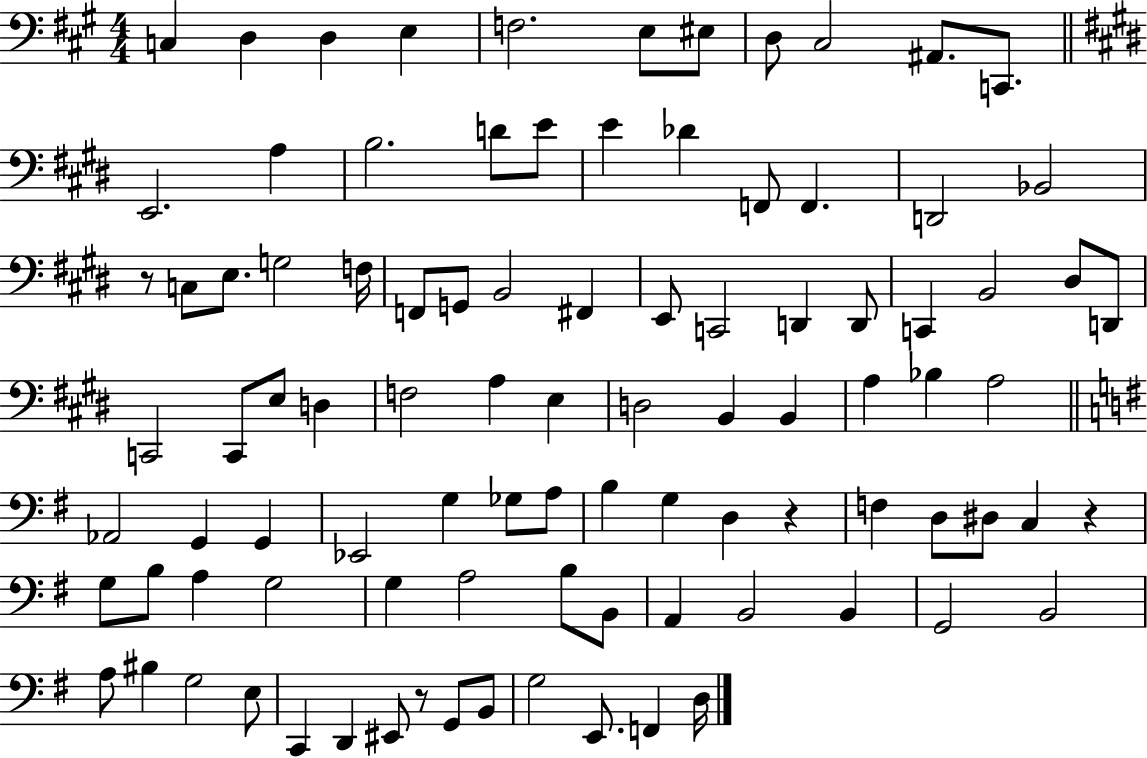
C3/q D3/q D3/q E3/q F3/h. E3/e E#3/e D3/e C#3/h A#2/e. C2/e. E2/h. A3/q B3/h. D4/e E4/e E4/q Db4/q F2/e F2/q. D2/h Bb2/h R/e C3/e E3/e. G3/h F3/s F2/e G2/e B2/h F#2/q E2/e C2/h D2/q D2/e C2/q B2/h D#3/e D2/e C2/h C2/e E3/e D3/q F3/h A3/q E3/q D3/h B2/q B2/q A3/q Bb3/q A3/h Ab2/h G2/q G2/q Eb2/h G3/q Gb3/e A3/e B3/q G3/q D3/q R/q F3/q D3/e D#3/e C3/q R/q G3/e B3/e A3/q G3/h G3/q A3/h B3/e B2/e A2/q B2/h B2/q G2/h B2/h A3/e B#3/q G3/h E3/e C2/q D2/q E#2/e R/e G2/e B2/e G3/h E2/e. F2/q D3/s